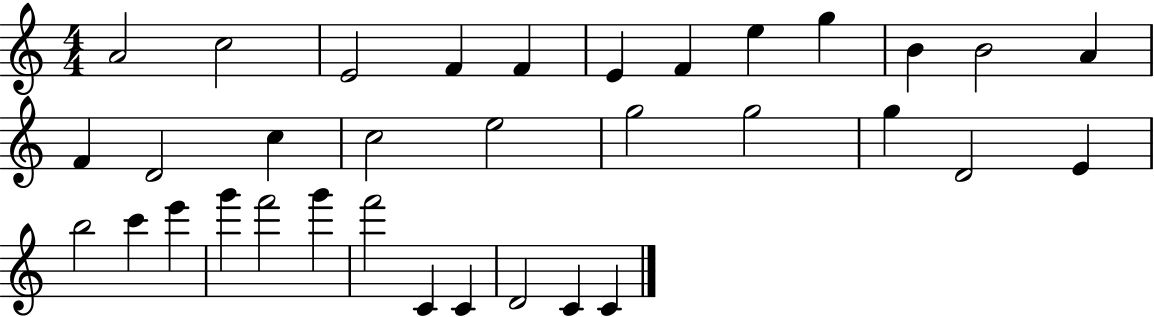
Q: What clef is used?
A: treble